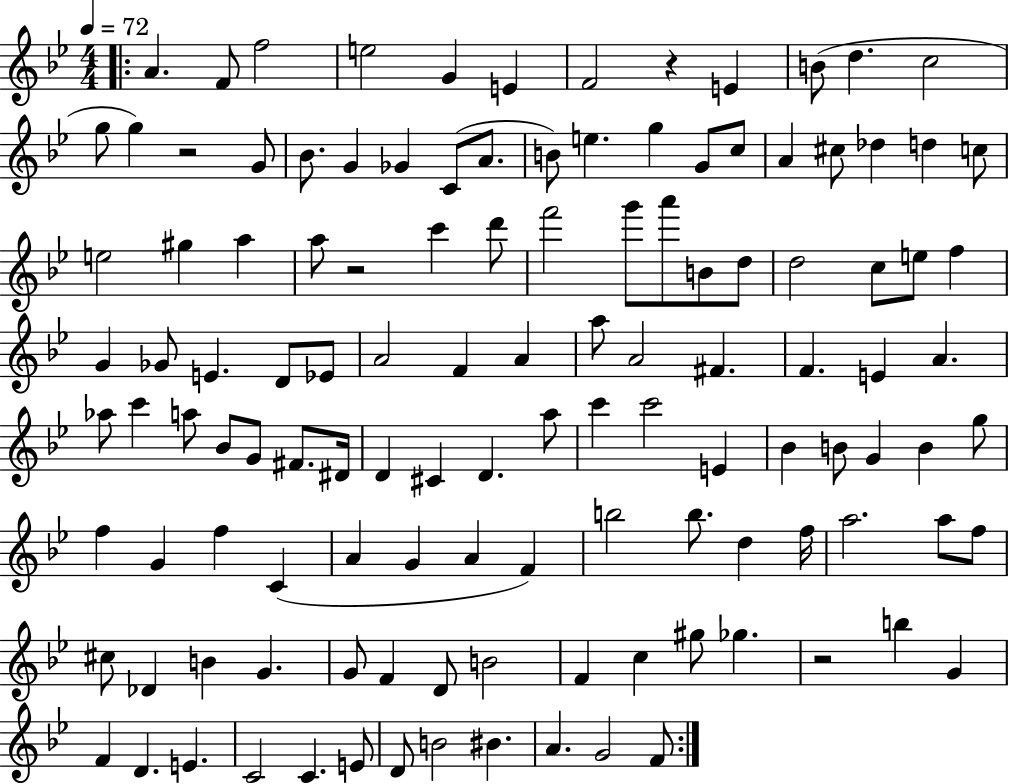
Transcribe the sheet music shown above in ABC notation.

X:1
T:
M:4/4
L:1/8
Q:1/4=72
K:Bb
|: A3 F f4 | =e4 G2 =E2 | F4 z2 =E2 | (=B d3 c4 |
g g2) z4 G | B3/2 G2 _G2 (C A3/2 | =B) =e3 g2 G c | A2 ^c _d2 =d2 =c |
=e4 ^g2 a2 | a z4 c'2 d' | f'4 g' a' =B d | d4 c =e f2 |
G2 _G =E3 D _E | A4 F2 A2 | a A4 ^F3 | F3 =E2 A3 |
_a c'2 =a B G ^F3/2 ^D/2 | D2 ^C2 D3 a | c'2 c'4 =E2 | B2 =B G2 =B2 g |
f2 G2 f2 (C2 | A2 G2 A2 F2) | =b4 =b3/2 d2 f/2 | a6 a f |
^c _D2 =B2 G3 | G F2 D =B4 | F2 c2 ^g _g3 | z4 =b2 G2 |
F2 D3 =E3 | C4 C3 =E | D =B4 ^B3 | A3 G4 F :|